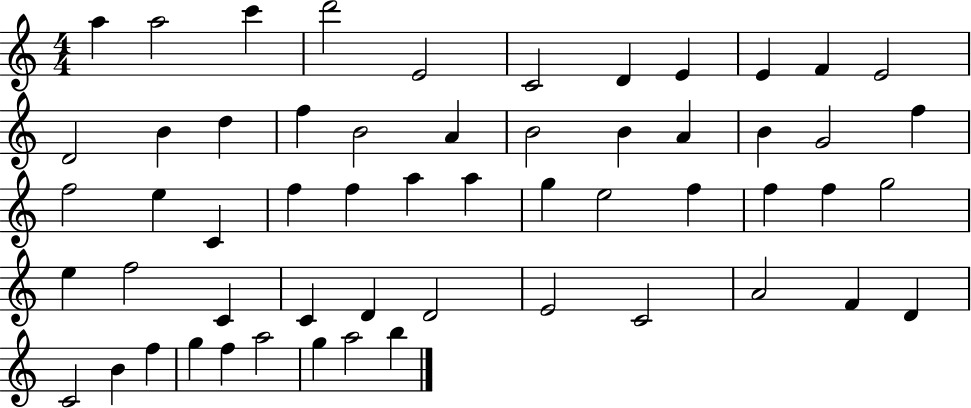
A5/q A5/h C6/q D6/h E4/h C4/h D4/q E4/q E4/q F4/q E4/h D4/h B4/q D5/q F5/q B4/h A4/q B4/h B4/q A4/q B4/q G4/h F5/q F5/h E5/q C4/q F5/q F5/q A5/q A5/q G5/q E5/h F5/q F5/q F5/q G5/h E5/q F5/h C4/q C4/q D4/q D4/h E4/h C4/h A4/h F4/q D4/q C4/h B4/q F5/q G5/q F5/q A5/h G5/q A5/h B5/q